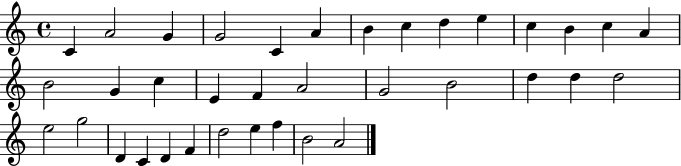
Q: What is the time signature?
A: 4/4